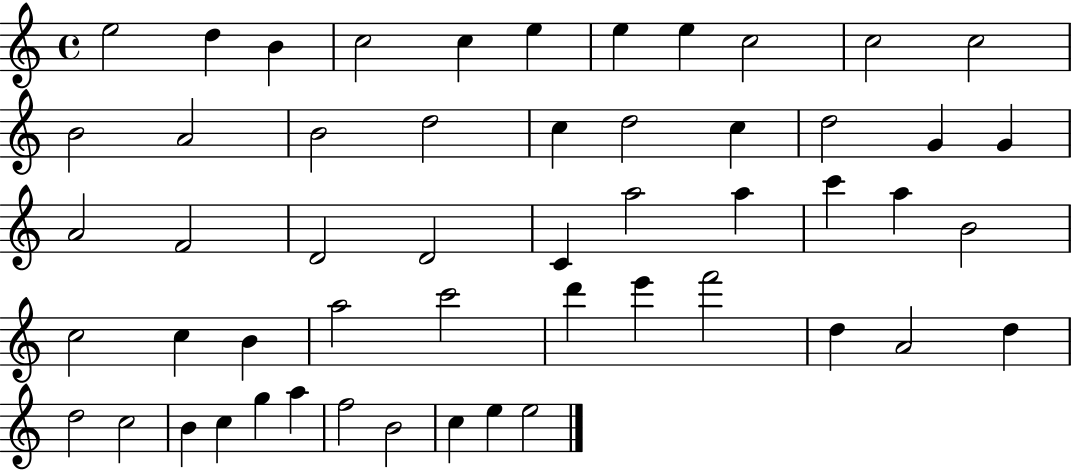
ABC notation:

X:1
T:
M:C
L:1/8
K:C
e4 d2 B2 | c4 c2 e2 | e2 e2 c4 | c4 c4 |
B4 A4 | B4 d4 | c2 d4 c2 | d4 G2 G2 |
A4 F4 | D4 D4 | C2 a4 a2 | c'2 a2 B4 |
c4 c2 B2 | a4 c'4 | d'2 e'2 f'4 | d2 A4 d2 |
d4 c4 | B2 c2 g2 a2 | f4 B4 | c2 e2 e4 |]